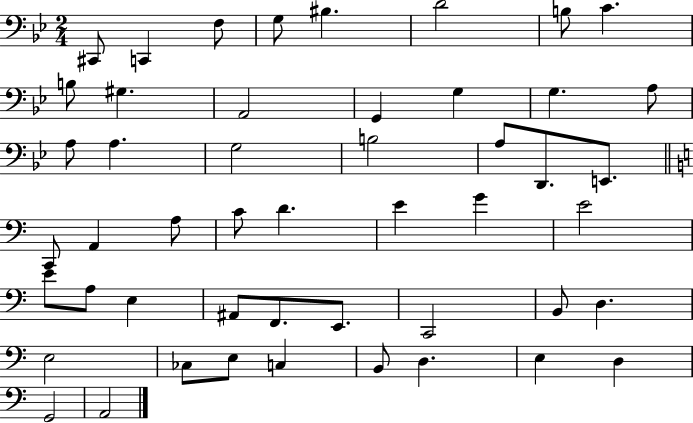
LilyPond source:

{
  \clef bass
  \numericTimeSignature
  \time 2/4
  \key bes \major
  cis,8 c,4 f8 | g8 bis4. | d'2 | b8 c'4. | \break b8 gis4. | a,2 | g,4 g4 | g4. a8 | \break a8 a4. | g2 | b2 | a8 d,8. e,8. | \break \bar "||" \break \key c \major c,8 a,4 a8 | c'8 d'4. | e'4 g'4 | e'2 | \break e'8 a8 e4 | ais,8 f,8. e,8. | c,2 | b,8 d4. | \break e2 | ces8 e8 c4 | b,8 d4. | e4 d4 | \break g,2 | a,2 | \bar "|."
}